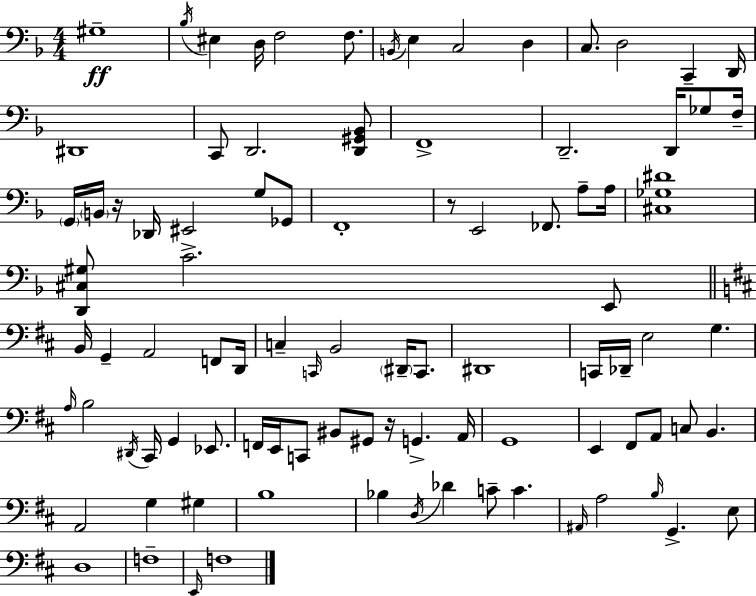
G#3/w {Bb3/s} E#3/q D3/s F3/h F3/e. {B2/s} E3/q C3/h D3/q C3/e. D3/h C2/q D2/s D#2/w C2/e D2/h. [D2,G#2,Bb2]/e F2/w D2/h. D2/s Gb3/e F3/s G2/s B2/s R/s Db2/s E#2/h G3/e Gb2/e F2/w R/e E2/h Fb2/e. A3/e A3/s [C#3,Gb3,D#4]/w [D2,C#3,G#3]/e C4/h. E2/e B2/s G2/q A2/h F2/e D2/s C3/q {C2/s} B2/h D#2/s C2/e. D#2/w C2/s Db2/s E3/h G3/q. {A3/s} B3/h {D#2/s} C#2/s G2/q Eb2/e. F2/s E2/s C2/e B#2/e G#2/e R/s G2/q. A2/s G2/w E2/q F#2/e A2/e C3/e B2/q. A2/h G3/q G#3/q B3/w Bb3/q {D3/s} Db4/q C4/e C4/q. {A#2/s} A3/h {B3/s} G2/q. E3/e D3/w F3/w {E2/s} F3/w